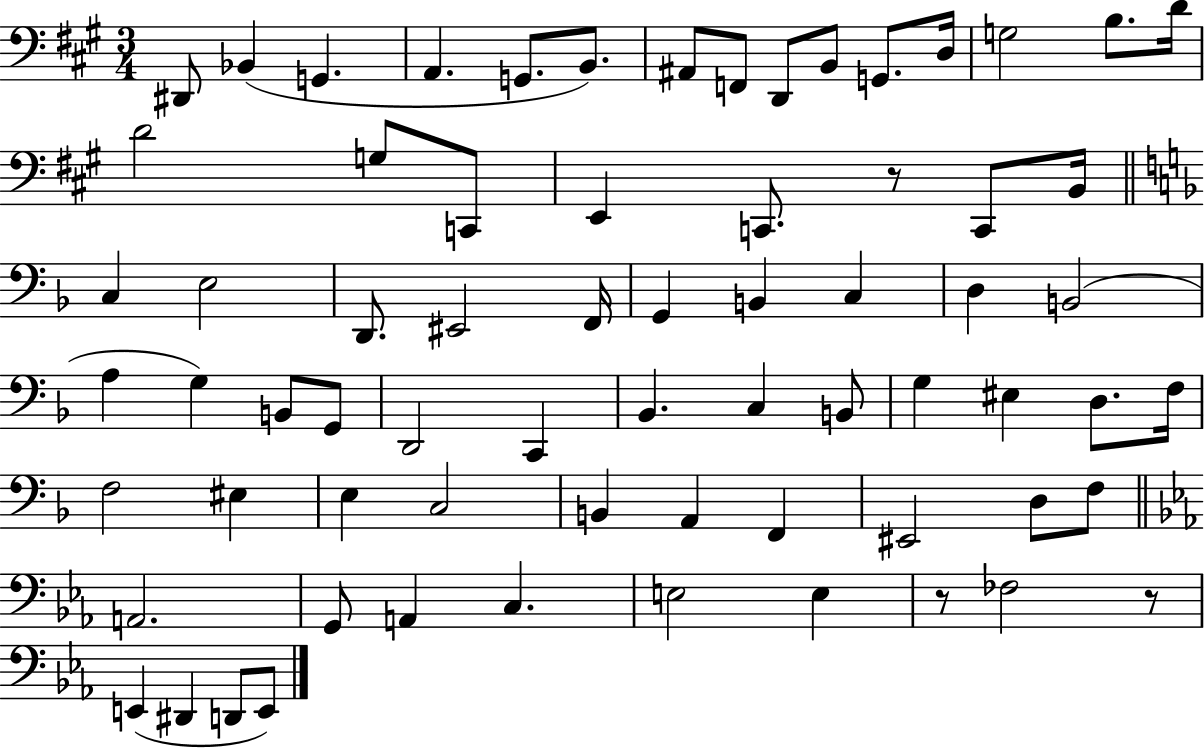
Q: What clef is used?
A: bass